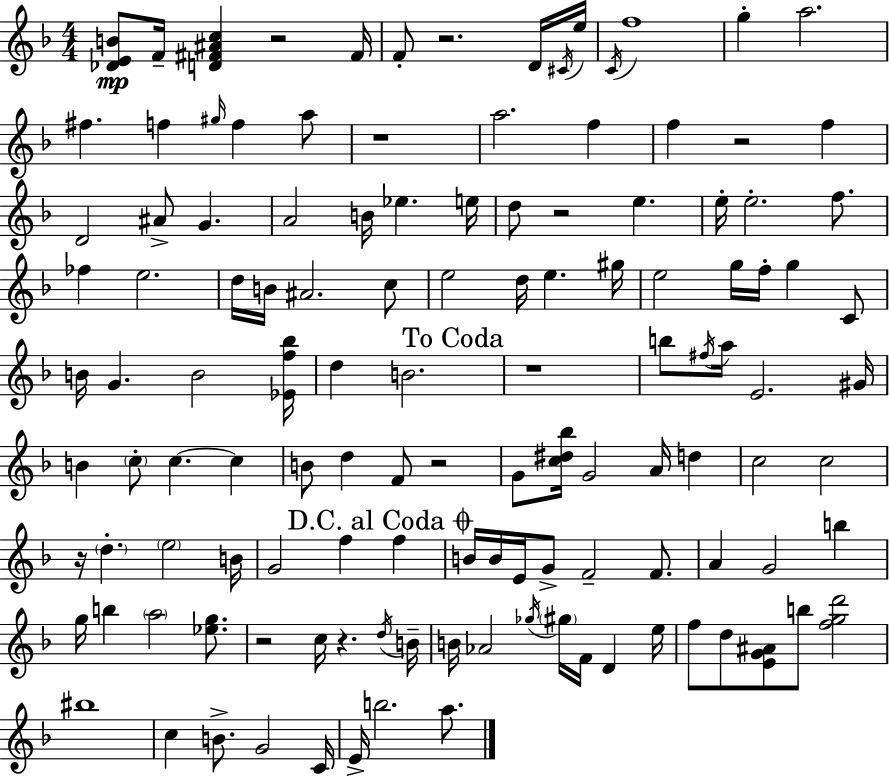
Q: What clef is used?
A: treble